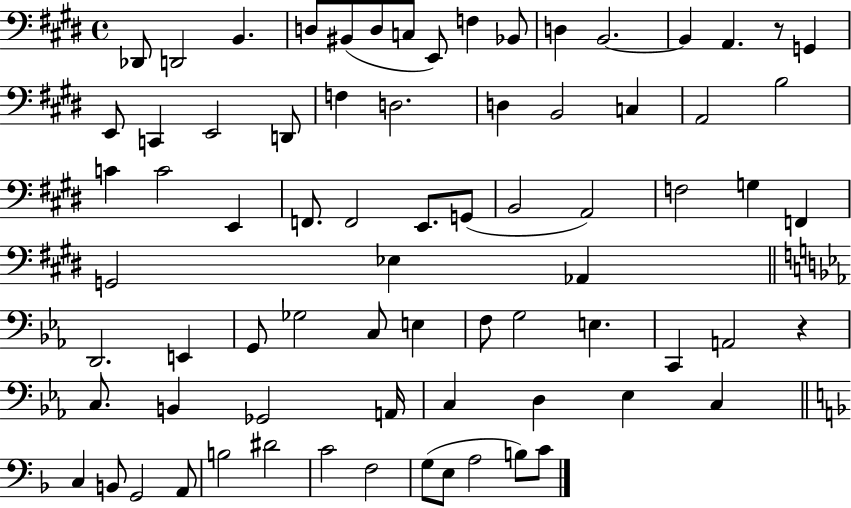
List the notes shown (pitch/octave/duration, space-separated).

Db2/e D2/h B2/q. D3/e B#2/e D3/e C3/e E2/e F3/q Bb2/e D3/q B2/h. B2/q A2/q. R/e G2/q E2/e C2/q E2/h D2/e F3/q D3/h. D3/q B2/h C3/q A2/h B3/h C4/q C4/h E2/q F2/e. F2/h E2/e. G2/e B2/h A2/h F3/h G3/q F2/q G2/h Eb3/q Ab2/q D2/h. E2/q G2/e Gb3/h C3/e E3/q F3/e G3/h E3/q. C2/q A2/h R/q C3/e. B2/q Gb2/h A2/s C3/q D3/q Eb3/q C3/q C3/q B2/e G2/h A2/e B3/h D#4/h C4/h F3/h G3/e E3/e A3/h B3/e C4/e